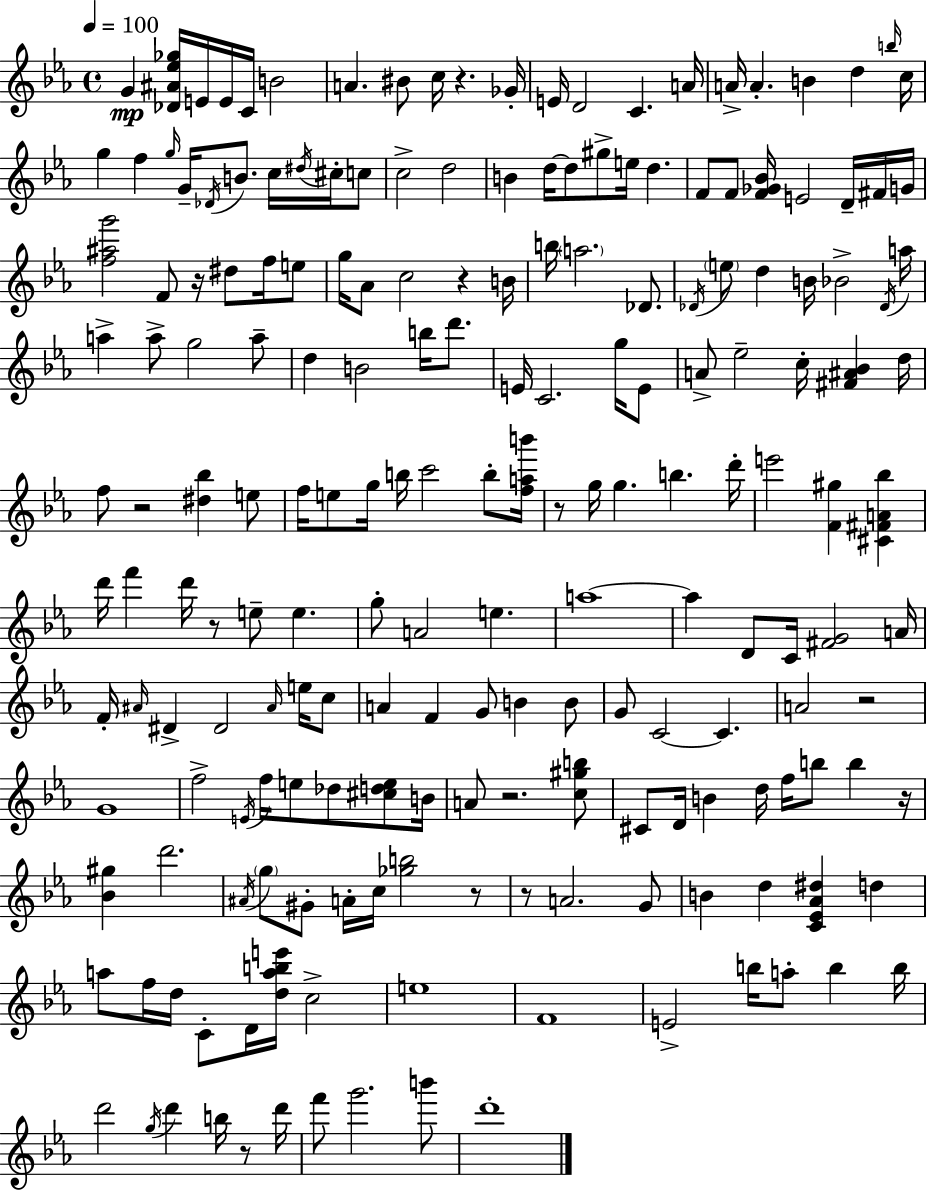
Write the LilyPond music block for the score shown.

{
  \clef treble
  \time 4/4
  \defaultTimeSignature
  \key ees \major
  \tempo 4 = 100
  g'4\mp <des' ais' ees'' ges''>16 e'16 e'16 c'16 b'2 | a'4. bis'8 c''16 r4. ges'16-. | e'16 d'2 c'4. a'16 | a'16-> a'4.-. b'4 d''4 \grace { b''16 } c''16 | \break g''4 f''4 \grace { g''16 } g'16-- \acciaccatura { des'16 } b'8. c''16 \acciaccatura { dis''16 } cis''16-. c''8 | c''2-> d''2 | b'4 d''16~ d''8 gis''8-> e''16 d''4. | f'8 f'8 <f' ges' bes'>16 e'2 d'16-- fis'16 g'16 | \break <f'' ais'' g'''>2 f'8 r16 dis''8 f''16 e''8 | g''16 aes'8 c''2 r4 b'16 | b''16 \parenthesize a''2. des'8. | \acciaccatura { des'16 } \parenthesize e''8 d''4 b'16 bes'2-> \acciaccatura { des'16 } a''16 | \break a''4-> a''8-> g''2 a''8-- | d''4 b'2 b''16 d'''8. | e'16 c'2. g''16 e'8 | a'8-> ees''2-- c''16-. <fis' ais' bes'>4 d''16 | \break f''8 r2 <dis'' bes''>4 e''8 | f''16 e''8 g''16 b''16 c'''2 b''8-. <f'' a'' b'''>16 | r8 g''16 g''4. b''4. d'''16-. | e'''2 <f' gis''>4 <cis' fis' a' bes''>4 | \break d'''16 f'''4 d'''16 r8 e''8-- e''4. | g''8-. a'2 e''4. | a''1~ | a''4 d'8 c'16 <fis' g'>2 a'16 | \break f'16-. \grace { ais'16 } dis'4-> dis'2 \grace { ais'16 } e''16 c''8 | a'4 f'4 g'8 b'4 b'8 | g'8 c'2~ c'4. | a'2 r2 | \break g'1 | f''2-> \acciaccatura { e'16 } f''16 e''8 des''8 <cis'' d'' e''>8 b'16 | a'8 r2. <c'' gis'' b''>8 | cis'8 d'16 b'4 d''16 f''16 b''8 b''4 r16 | \break <bes' gis''>4 d'''2. | \acciaccatura { ais'16 } \parenthesize g''8 gis'8-. a'16-. c''16 <ges'' b''>2 r8 | r8 a'2. g'8 | b'4 d''4 <c' ees' aes' dis''>4 d''4 | \break a''8 f''16 d''16 c'8-. d'16 <d'' a'' b'' e'''>16 c''2-> | e''1 | f'1 | e'2-> b''16 a''8-. b''4 b''16 | \break d'''2 \acciaccatura { g''16 } d'''4 b''16 r8 d'''16 | f'''8 g'''2. b'''8 | d'''1-. | \bar "|."
}